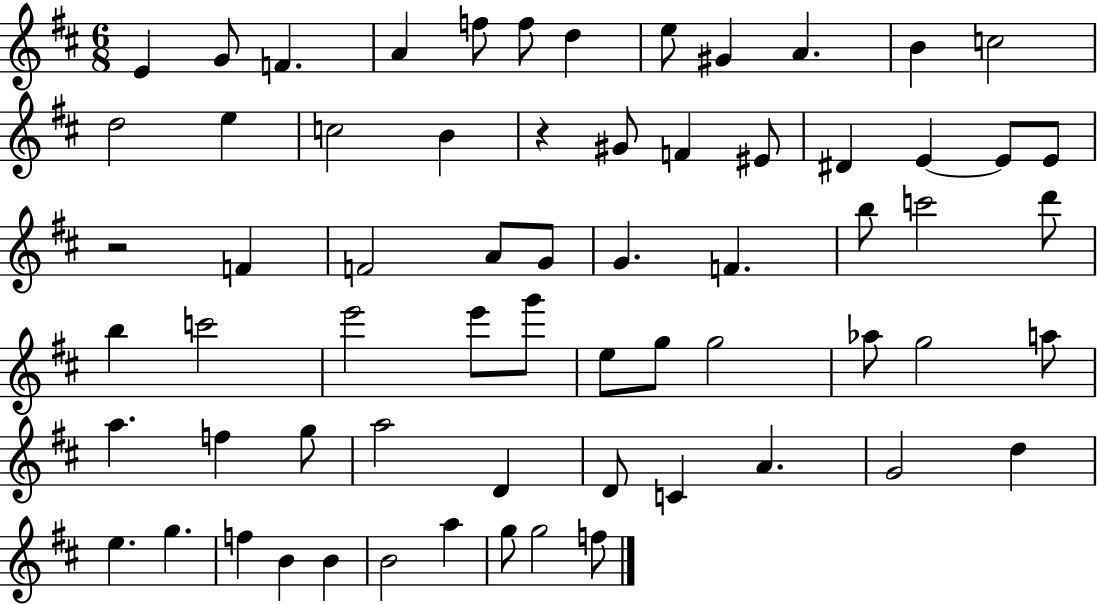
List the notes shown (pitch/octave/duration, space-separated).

E4/q G4/e F4/q. A4/q F5/e F5/e D5/q E5/e G#4/q A4/q. B4/q C5/h D5/h E5/q C5/h B4/q R/q G#4/e F4/q E#4/e D#4/q E4/q E4/e E4/e R/h F4/q F4/h A4/e G4/e G4/q. F4/q. B5/e C6/h D6/e B5/q C6/h E6/h E6/e G6/e E5/e G5/e G5/h Ab5/e G5/h A5/e A5/q. F5/q G5/e A5/h D4/q D4/e C4/q A4/q. G4/h D5/q E5/q. G5/q. F5/q B4/q B4/q B4/h A5/q G5/e G5/h F5/e